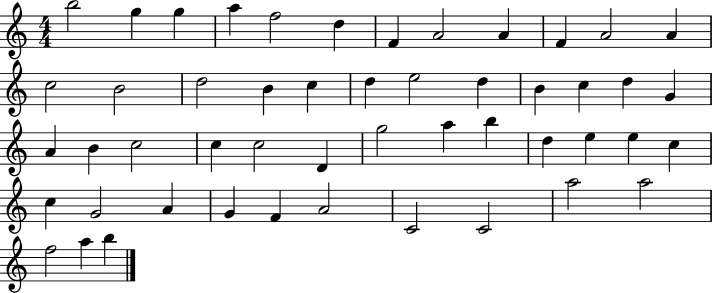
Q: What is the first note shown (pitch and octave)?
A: B5